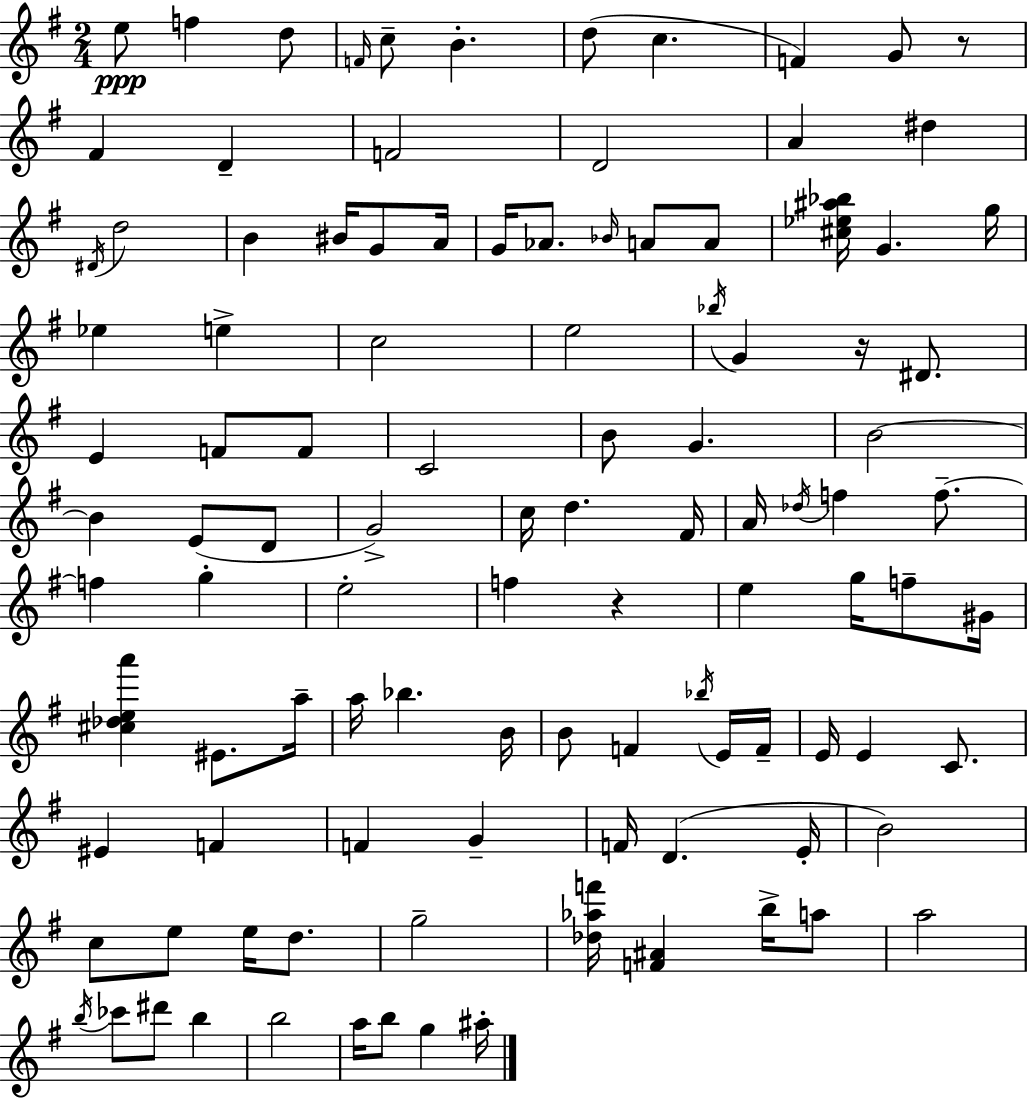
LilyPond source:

{
  \clef treble
  \numericTimeSignature
  \time 2/4
  \key e \minor
  e''8\ppp f''4 d''8 | \grace { f'16 } c''8-- b'4.-. | d''8( c''4. | f'4) g'8 r8 | \break fis'4 d'4-- | f'2 | d'2 | a'4 dis''4 | \break \acciaccatura { dis'16 } d''2 | b'4 bis'16 g'8 a'16 | g'16 aes'8. \grace { bes'16 } a'8 a'8 | <cis'' ees'' ais'' bes''>16 g'4. g''16 | \break ees''4 e''4-> | c''2 | e''2 | \acciaccatura { bes''16 } g'4 r16 dis'8. | \break e'4 f'8 f'8 | c'2 | b'8 g'4. | b'2~ | \break b'4 e'8( d'8 | g'2->) | c''16 d''4. fis'16 | a'16 \acciaccatura { des''16 } f''4 f''8.--~ | \break f''4 g''4-. | e''2-. | f''4 r4 | e''4 g''16 f''8-- gis'16 | \break <cis'' des'' e'' a'''>4 eis'8. a''16-- | a''16 bes''4. b'16 | b'8 f'4 \acciaccatura { bes''16 } e'16 f'16-- | e'16 e'4 c'8. | \break eis'4 f'4 | f'4 g'4-- | f'16 d'4.( e'16-. | b'2) | \break c''8 e''8 e''16 d''8. | g''2-- | <des'' aes'' f'''>16 <f' ais'>4 b''16-> a''8 | a''2 | \break \acciaccatura { b''16 } ces'''8 dis'''8 b''4 | b''2 | a''16 b''8 g''4 ais''16-. | \bar "|."
}